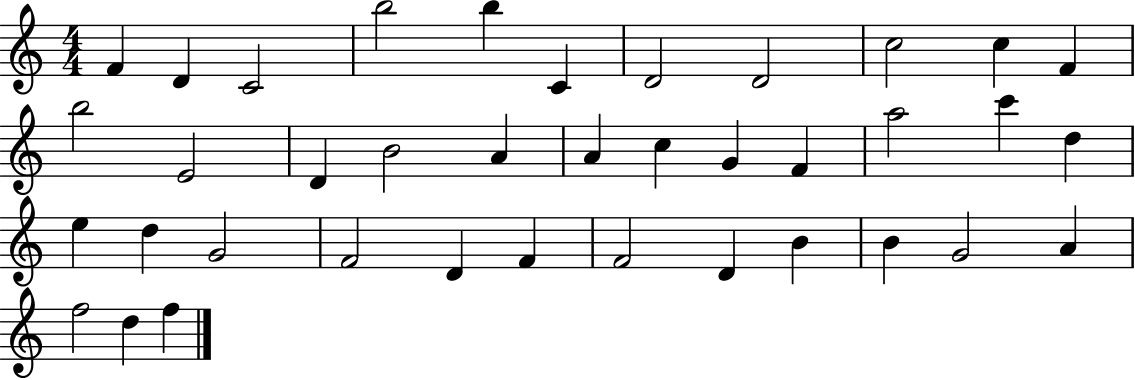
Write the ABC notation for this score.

X:1
T:
M:4/4
L:1/8
K:C
F2 D2 C4 | b4 b2 C2 | D4 D4 | c4 c2 F2 |
b4 E4 | D2 B4 A2 | A2 c2 G2 F2 | a4 c'2 d2 |
e2 d2 G4 | F4 D2 F2 | F4 D2 B2 | B2 G4 A2 |
f4 d2 f2 |]